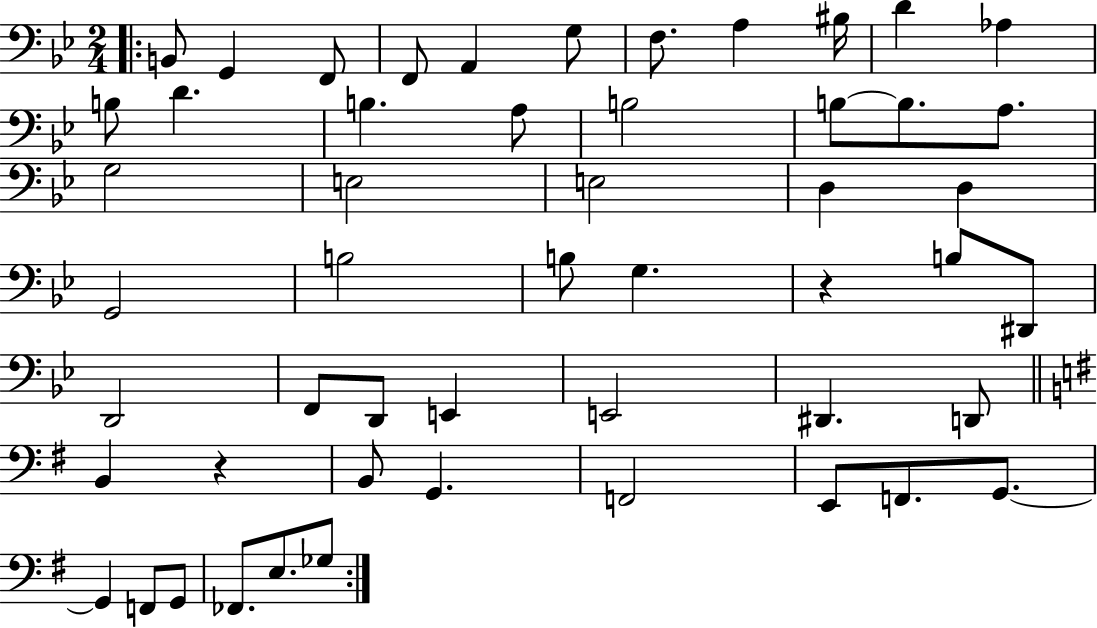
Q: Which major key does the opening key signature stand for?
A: Bb major